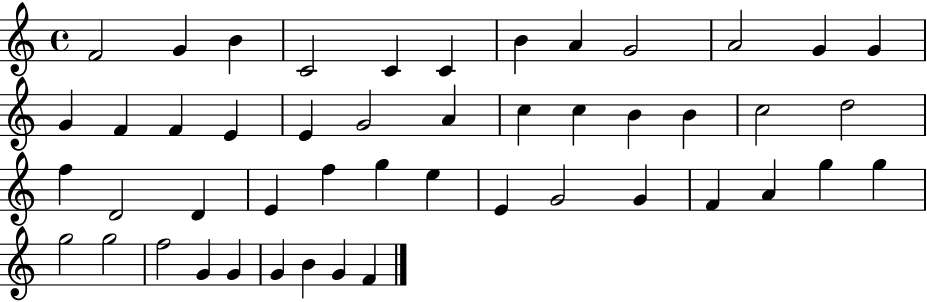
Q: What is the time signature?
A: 4/4